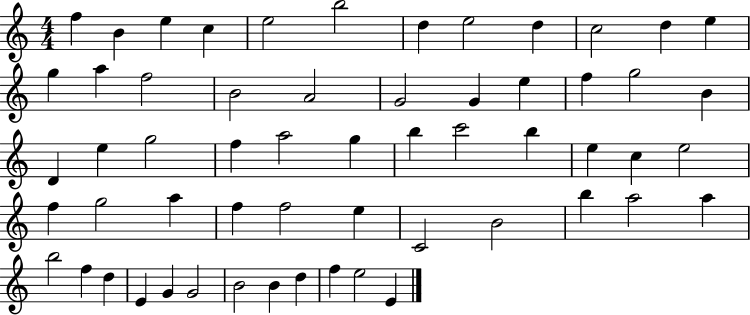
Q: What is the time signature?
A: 4/4